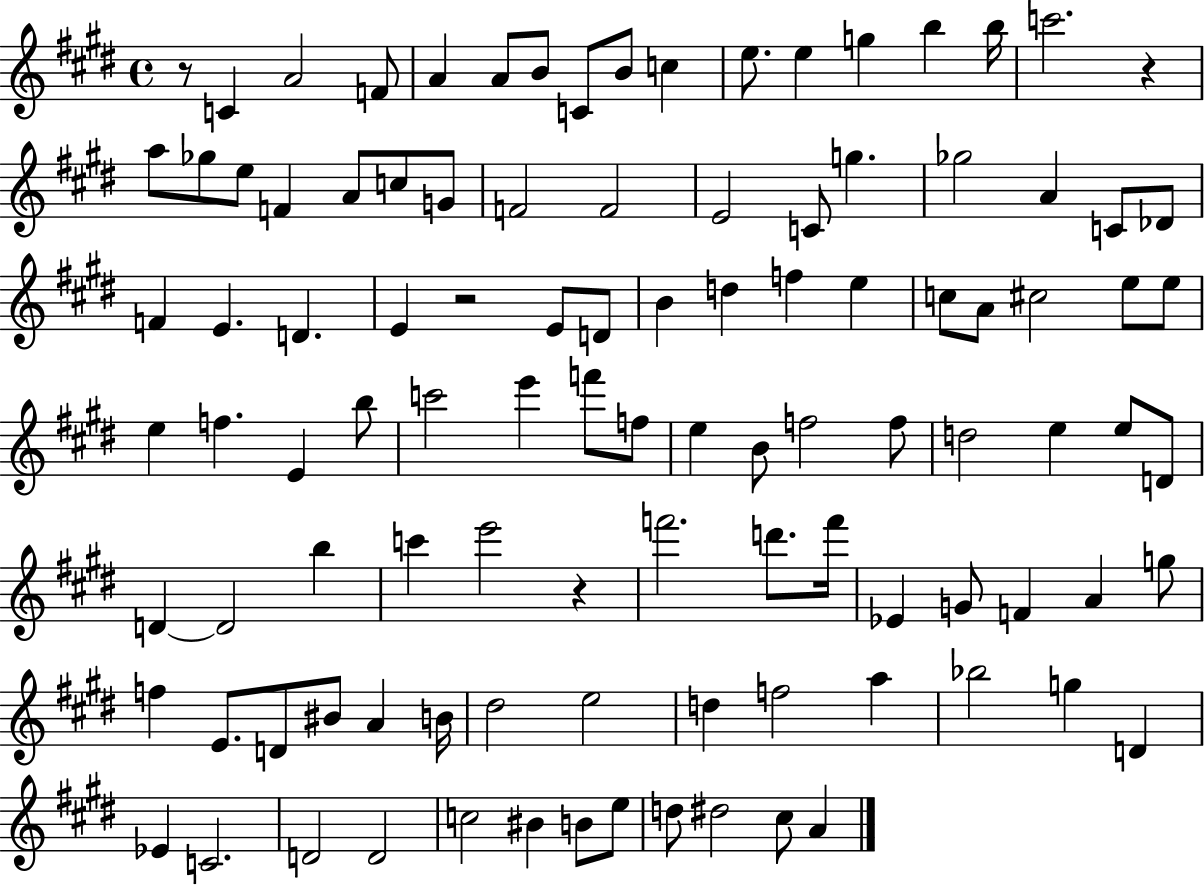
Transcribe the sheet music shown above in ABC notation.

X:1
T:
M:C
L:1/8
K:E
z =C2 A4 =F | A2 A B =C B =c2 | e3/2 e2 =g2 b2 b/2 | =c'6 z2 |
a _g e =F2 A =c =G | =F4 =F4 | E4 =C =g3 | _g4 A2 =C _D |
=F2 E3 =D3 | E2 z4 E =D | B2 =d2 =f2 e2 | =c A ^c4 e e |
e2 =f3 E2 b | =c'4 e'2 =f' =f | e2 B =f4 =f | =d4 e2 e =D |
=D2- =D4 b2 | =c'2 e'4 z2 | =f'6 =d'3/2 =f'/2 | _E2 =G =F2 A2 =g |
=f2 E3/2 =D ^B A2 =B/2 | d4 e4 | =d2 =f4 a2 | _b4 =g2 =D2 |
_E2 =C6 | =D4 =D4 | =c4 ^B2 =B e | =d ^d4 c A2 |]